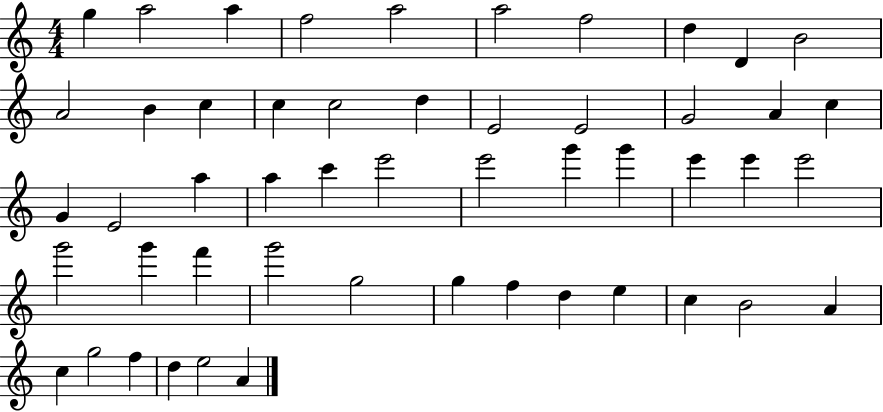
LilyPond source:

{
  \clef treble
  \numericTimeSignature
  \time 4/4
  \key c \major
  g''4 a''2 a''4 | f''2 a''2 | a''2 f''2 | d''4 d'4 b'2 | \break a'2 b'4 c''4 | c''4 c''2 d''4 | e'2 e'2 | g'2 a'4 c''4 | \break g'4 e'2 a''4 | a''4 c'''4 e'''2 | e'''2 g'''4 g'''4 | e'''4 e'''4 e'''2 | \break g'''2 g'''4 f'''4 | g'''2 g''2 | g''4 f''4 d''4 e''4 | c''4 b'2 a'4 | \break c''4 g''2 f''4 | d''4 e''2 a'4 | \bar "|."
}